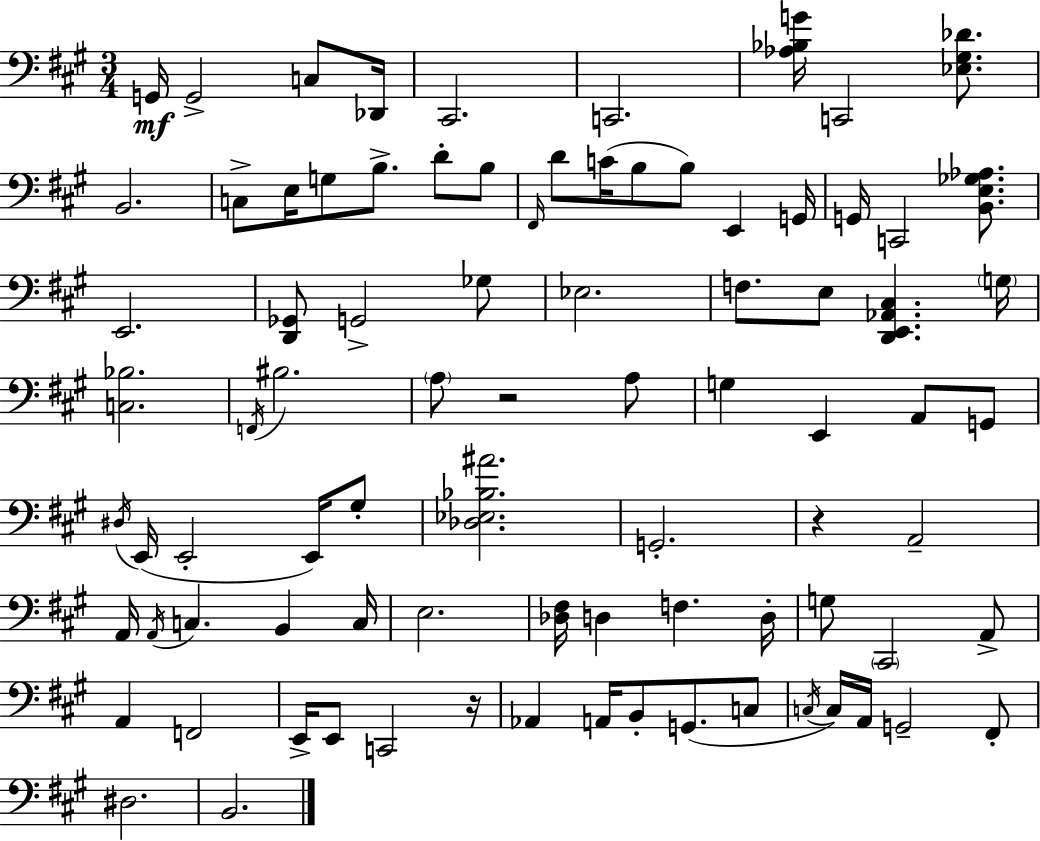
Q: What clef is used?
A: bass